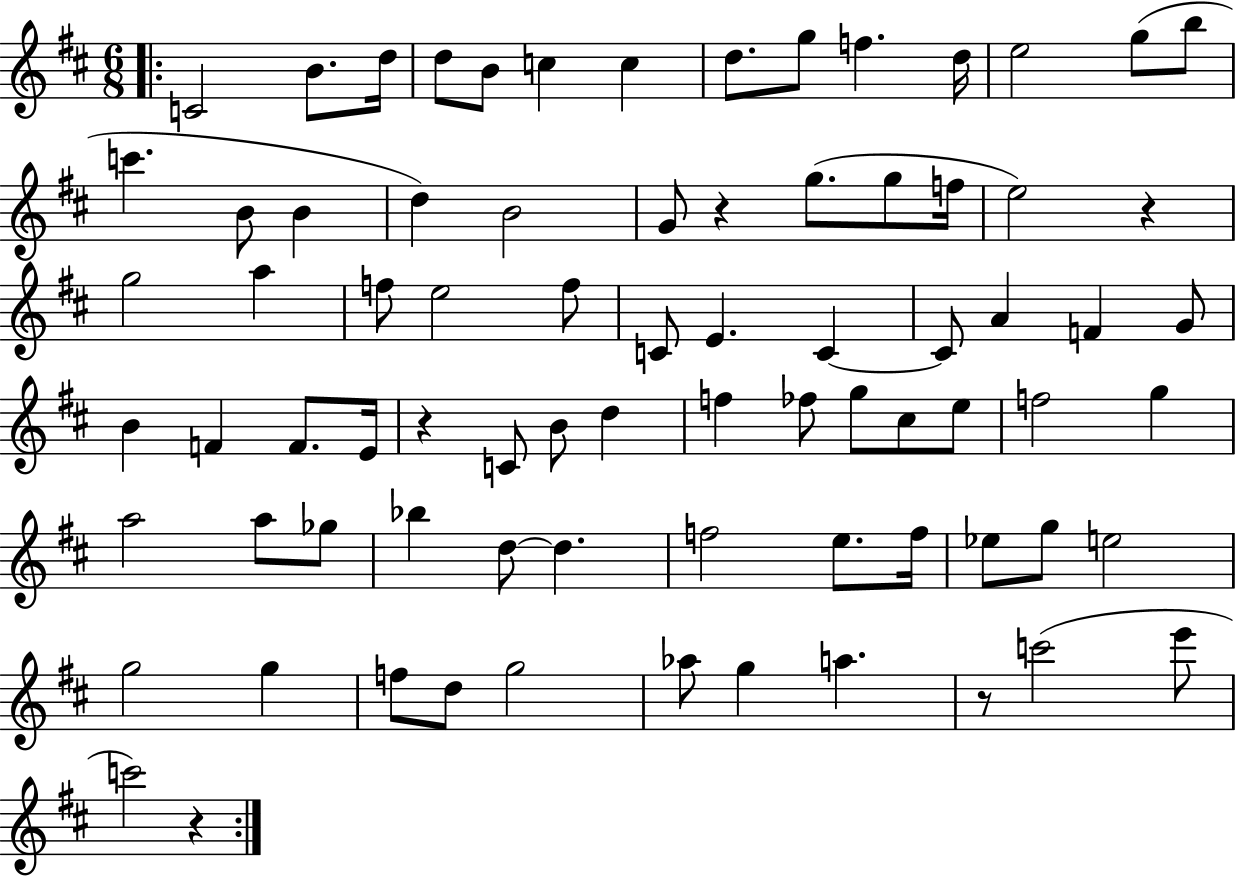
C4/h B4/e. D5/s D5/e B4/e C5/q C5/q D5/e. G5/e F5/q. D5/s E5/h G5/e B5/e C6/q. B4/e B4/q D5/q B4/h G4/e R/q G5/e. G5/e F5/s E5/h R/q G5/h A5/q F5/e E5/h F5/e C4/e E4/q. C4/q C4/e A4/q F4/q G4/e B4/q F4/q F4/e. E4/s R/q C4/e B4/e D5/q F5/q Fb5/e G5/e C#5/e E5/e F5/h G5/q A5/h A5/e Gb5/e Bb5/q D5/e D5/q. F5/h E5/e. F5/s Eb5/e G5/e E5/h G5/h G5/q F5/e D5/e G5/h Ab5/e G5/q A5/q. R/e C6/h E6/e C6/h R/q